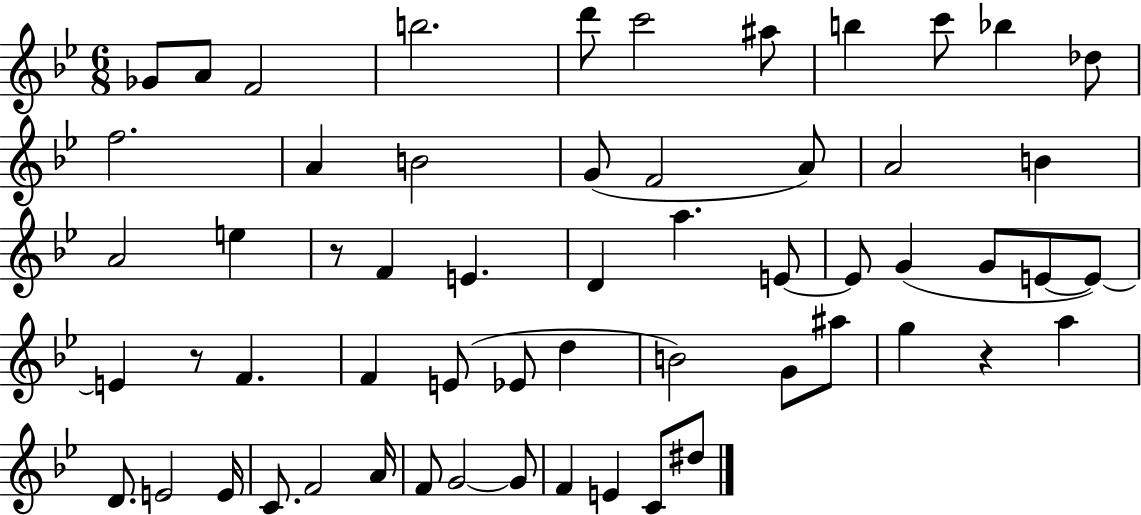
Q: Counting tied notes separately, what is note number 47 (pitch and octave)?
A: F4